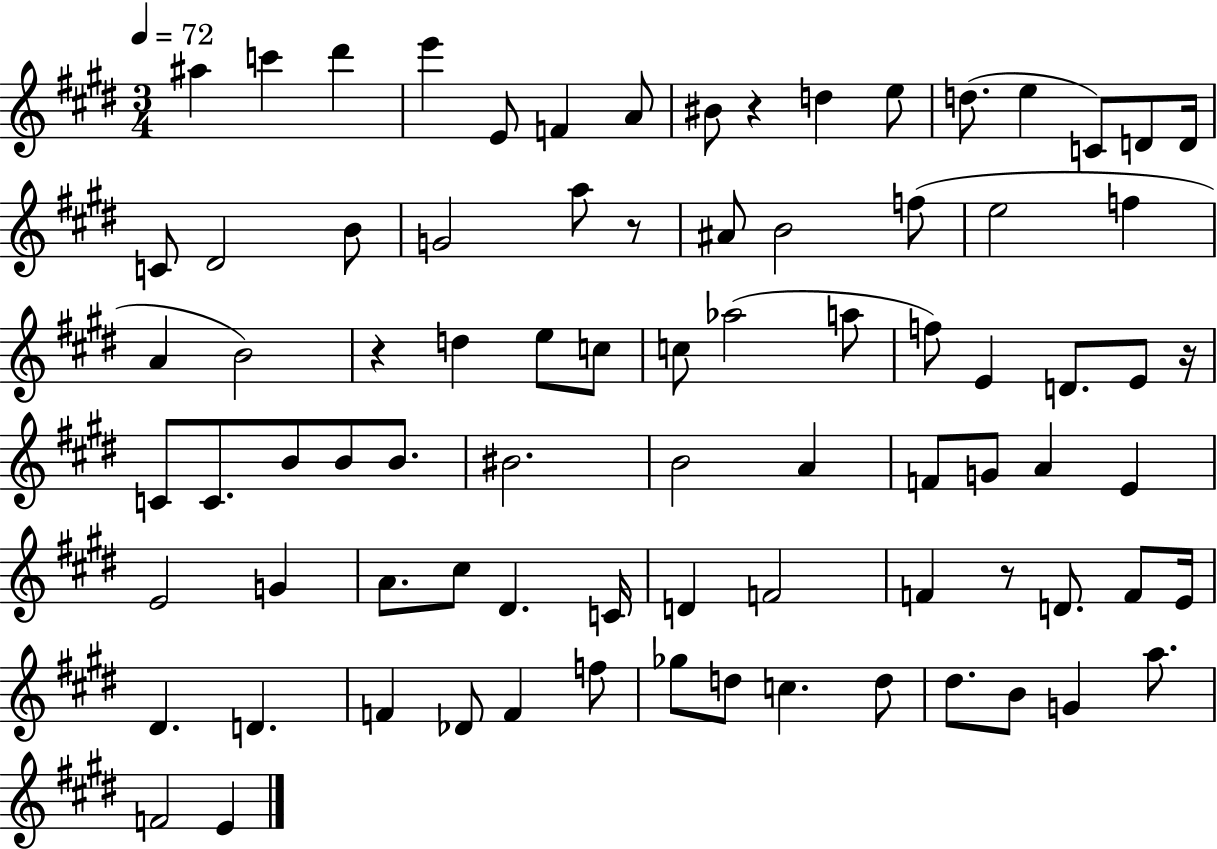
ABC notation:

X:1
T:
M:3/4
L:1/8
Q:1/4=72
K:E
^a2 =c'2 d'2 | e'2 E =F2 A | ^B z2 =d2 e | (=d3/2 e2 =C) =D =D/2 |
=C D4 B | =G4 a z | ^A B4 (=f | e4 =f2 |
A2 B4) | z2 =d2 e =c | =c (_a4 =a | =f) E2 =D3/2 E z/2 |
=C =C3/2 B B B3/2 | ^B6 | B4 A2 | =F =G A2 E2 |
E4 =G2 | A3/2 c D3 =C/2 | =D2 =F4 | =F2 z =D3/2 =F E/2 |
D3 =D3 | =F2 _D =F2 =f | _g =d =c3 =d | d3/2 B =G2 a3/2 |
=F4 E2 |]